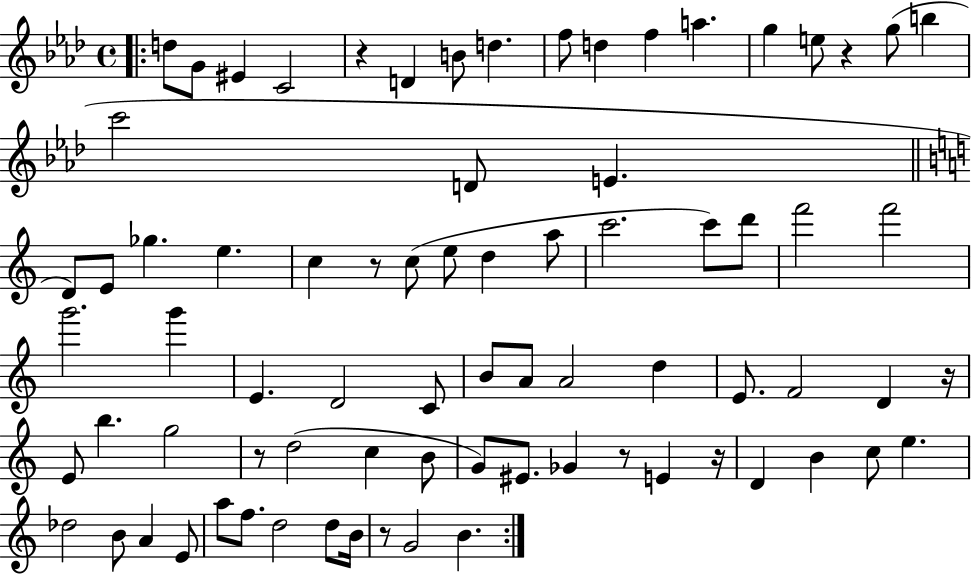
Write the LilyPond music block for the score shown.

{
  \clef treble
  \time 4/4
  \defaultTimeSignature
  \key aes \major
  \repeat volta 2 { \bar ".|:" d''8 g'8 eis'4 c'2 | r4 d'4 b'8 d''4. | f''8 d''4 f''4 a''4. | g''4 e''8 r4 g''8( b''4 | \break c'''2 d'8 e'4. | \bar "||" \break \key a \minor d'8) e'8 ges''4. e''4. | c''4 r8 c''8( e''8 d''4 a''8 | c'''2. c'''8) d'''8 | f'''2 f'''2 | \break g'''2. g'''4 | e'4. d'2 c'8 | b'8 a'8 a'2 d''4 | e'8. f'2 d'4 r16 | \break e'8 b''4. g''2 | r8 d''2( c''4 b'8 | g'8) eis'8. ges'4 r8 e'4 r16 | d'4 b'4 c''8 e''4. | \break des''2 b'8 a'4 e'8 | a''8 f''8. d''2 d''8 b'16 | r8 g'2 b'4. | }
}